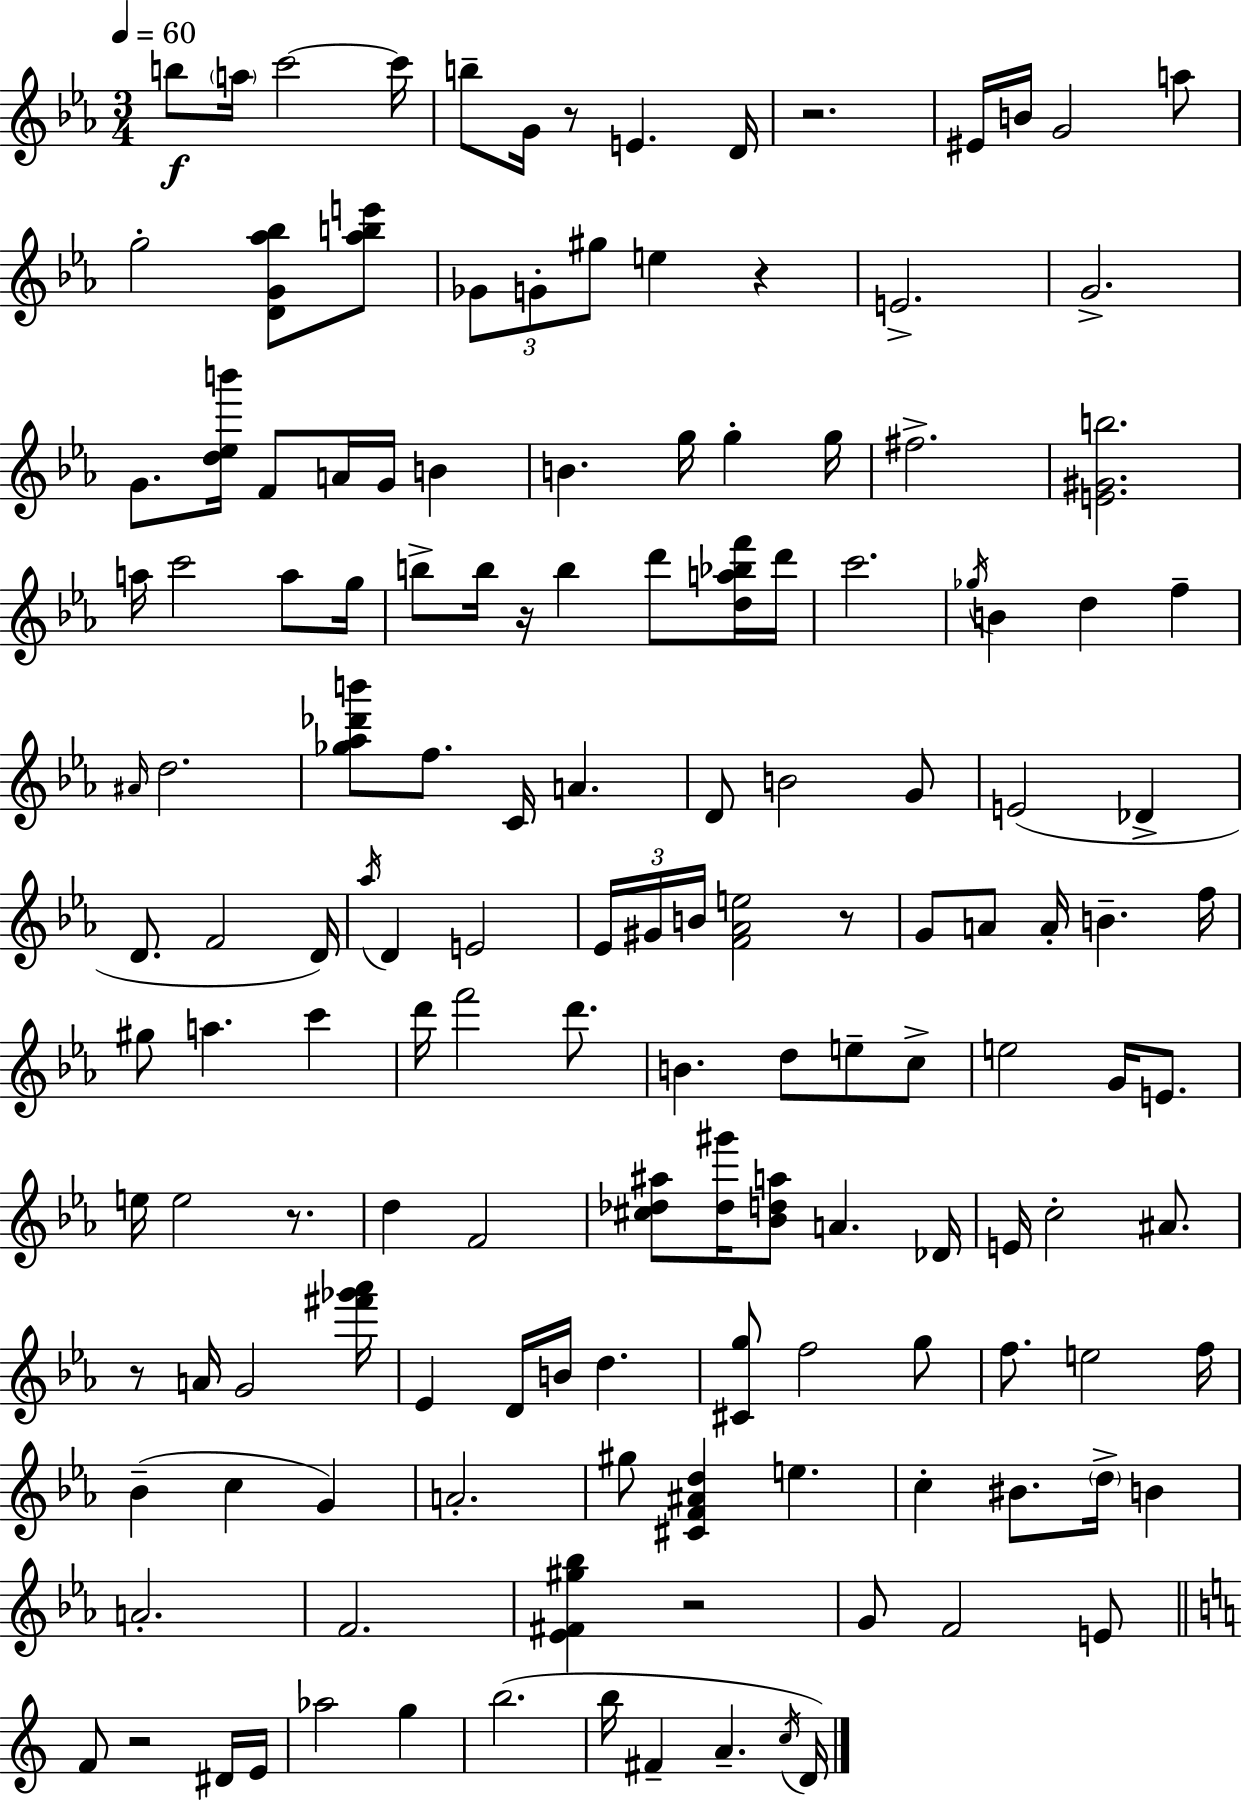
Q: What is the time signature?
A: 3/4